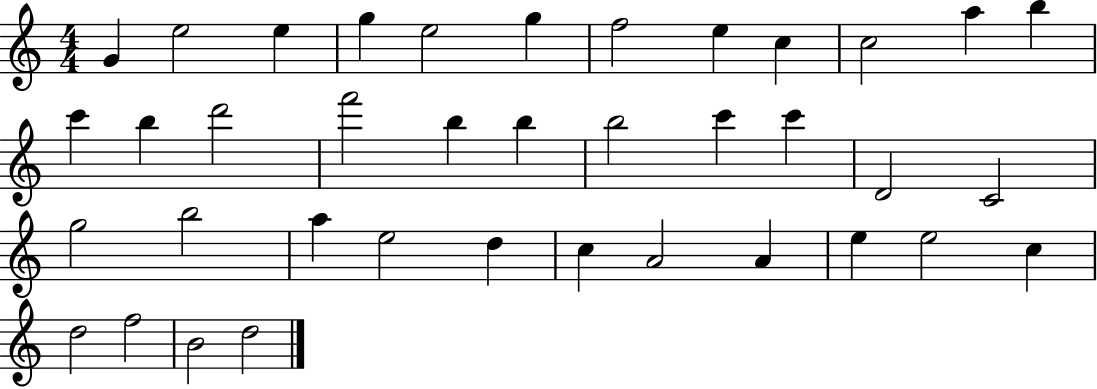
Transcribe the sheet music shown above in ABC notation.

X:1
T:
M:4/4
L:1/8
K:C
G2 e4 e2 | g2 e4 g2 | f4 e2 c2 | c4 a2 b2 |
c'2 b2 d'4 | f'4 b2 b2 | b4 c'2 c'2 | D4 C4 |
g4 b4 | a2 e4 d2 | c2 A4 A2 | e2 e4 c2 |
d4 f4 | B4 d4 |]